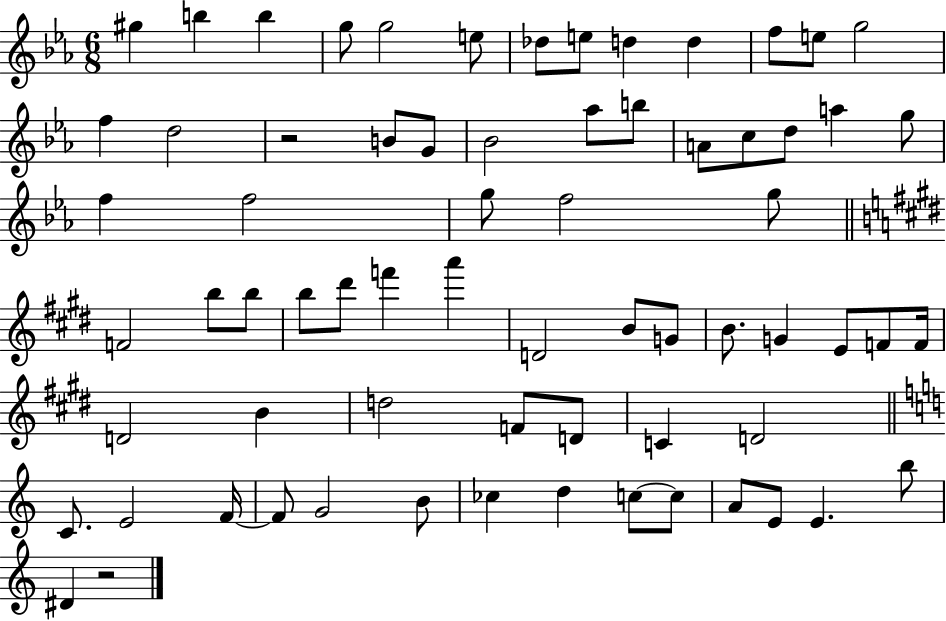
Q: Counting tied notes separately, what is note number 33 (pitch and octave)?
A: B5